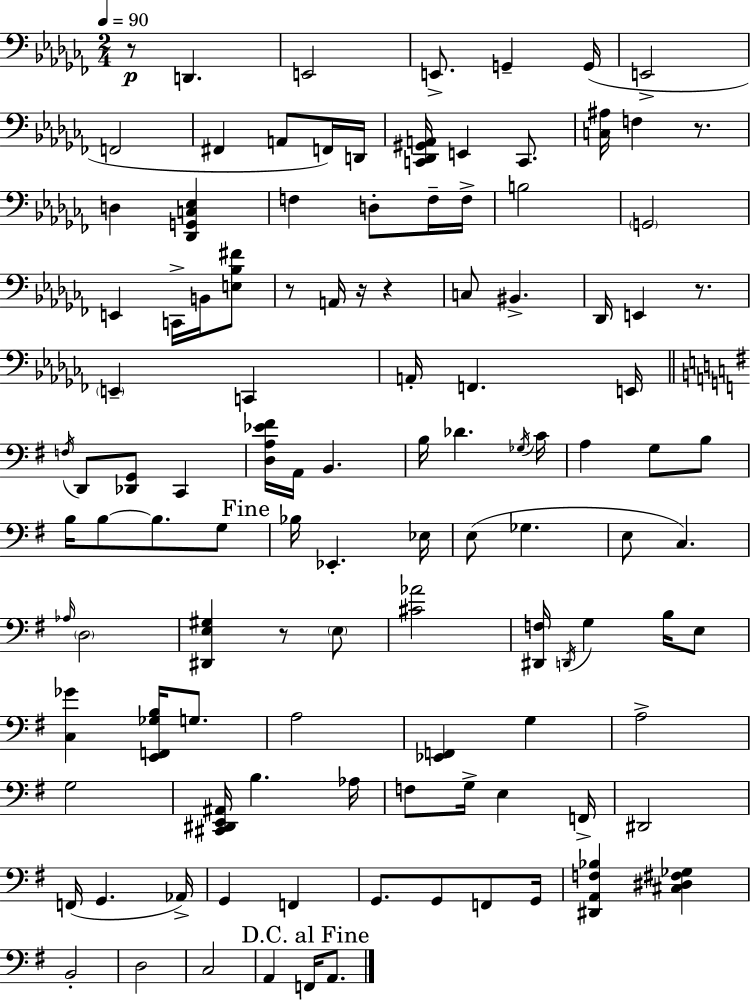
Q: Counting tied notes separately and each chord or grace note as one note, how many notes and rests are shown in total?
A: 113